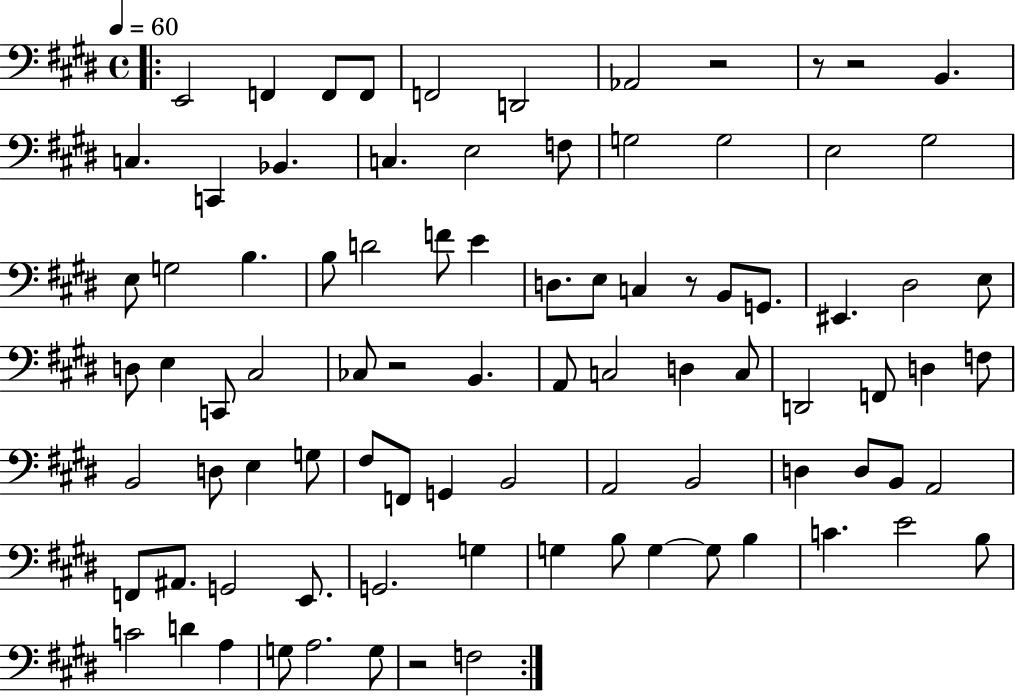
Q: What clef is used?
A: bass